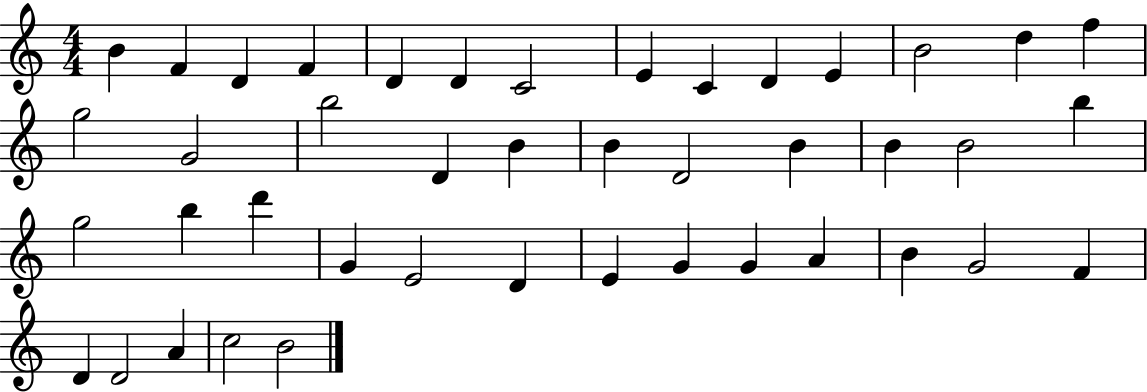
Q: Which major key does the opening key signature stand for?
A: C major